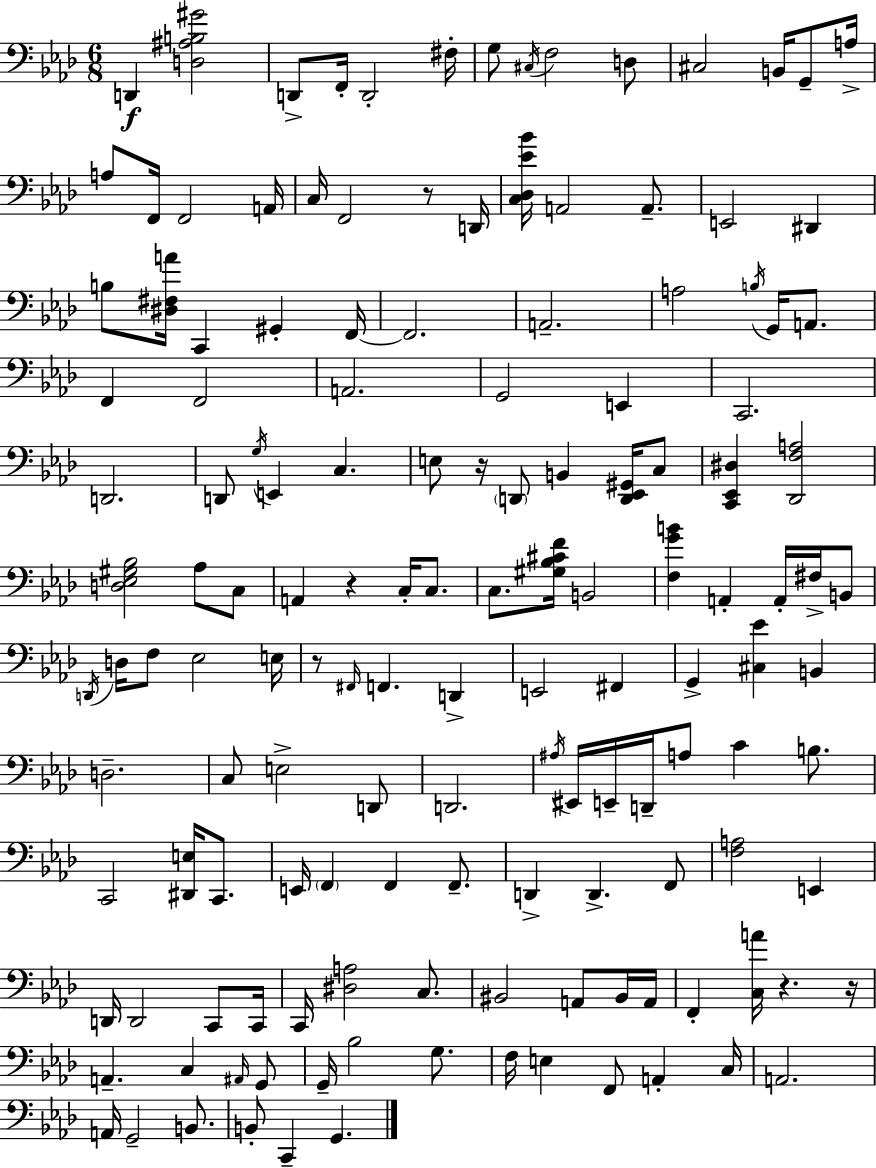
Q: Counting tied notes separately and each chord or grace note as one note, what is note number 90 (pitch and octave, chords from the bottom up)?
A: E2